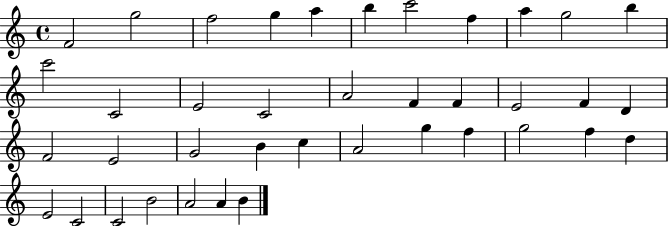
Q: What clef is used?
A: treble